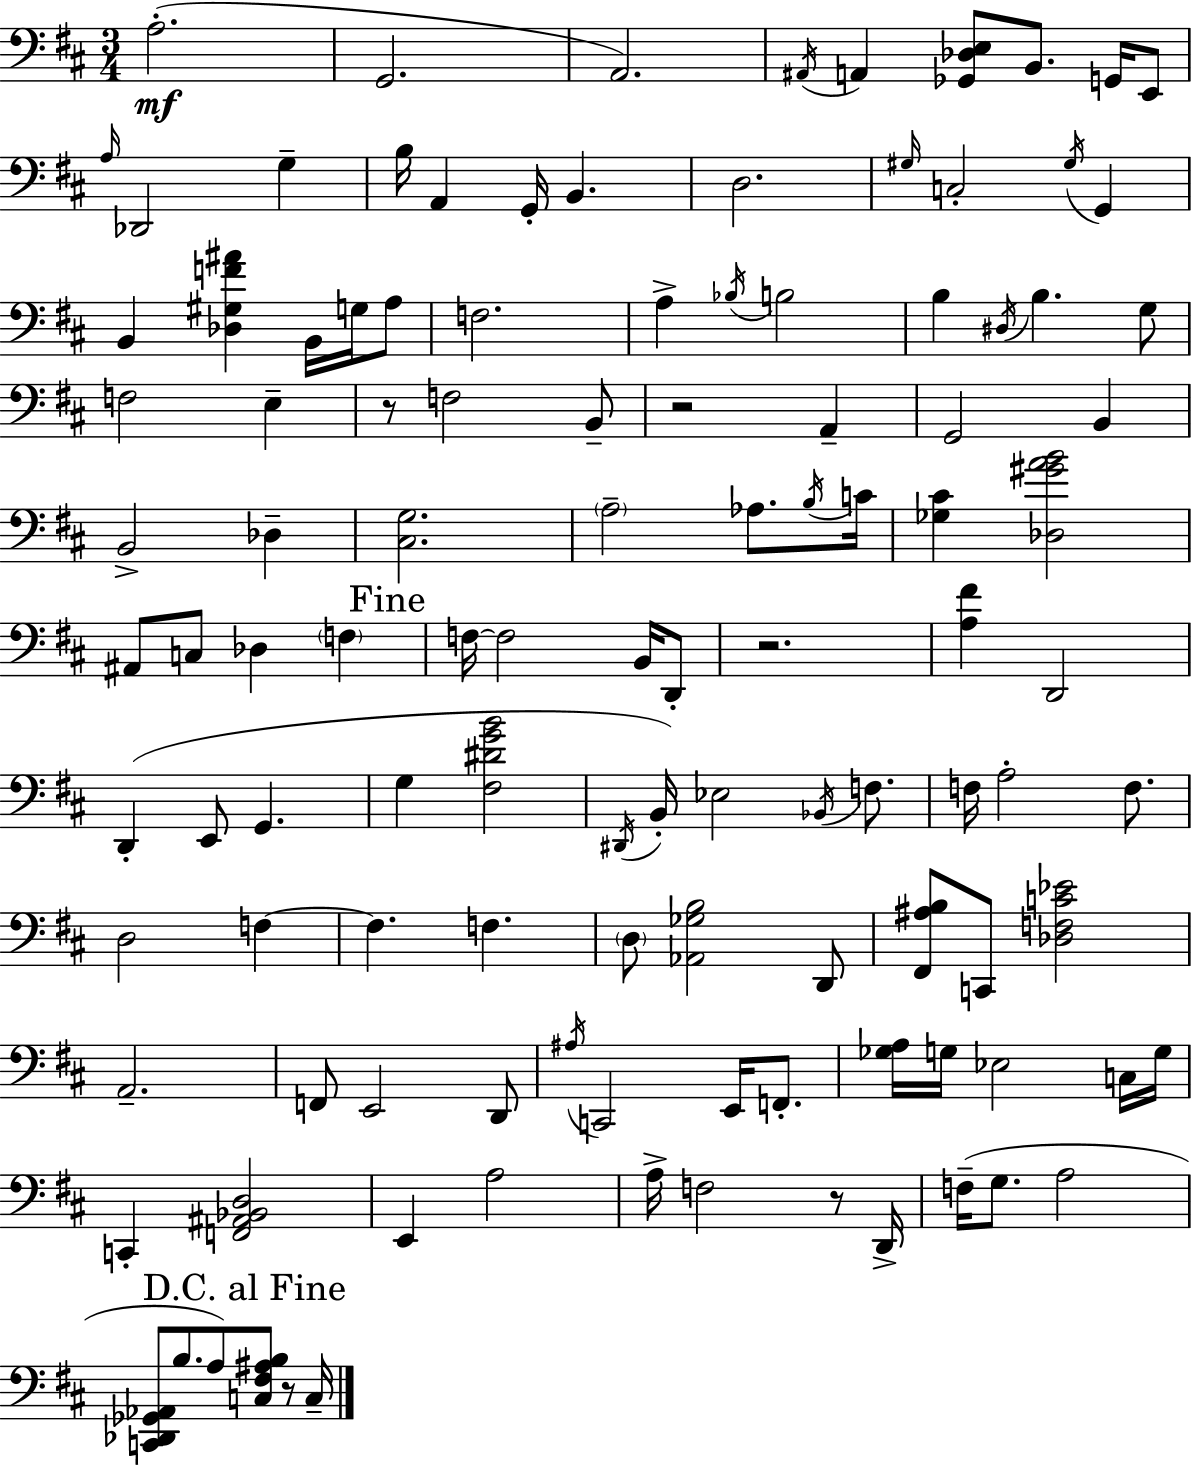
A3/h. G2/h. A2/h. {A#2/s} A2/q [Gb2,Db3,E3]/e B2/e. G2/s E2/e {A3/s} Db2/h G3/q B3/s A2/q G2/s B2/q. D3/h. {G#3/s} C3/h {G#3/s} G2/q B2/q [Db3,G#3,F4,A#4]/q B2/s G3/s A3/e F3/h. A3/q {Bb3/s} B3/h B3/q {D#3/s} B3/q. G3/e F3/h E3/q R/e F3/h B2/e R/h A2/q G2/h B2/q B2/h Db3/q [C#3,G3]/h. A3/h Ab3/e. {B3/s} C4/s [Gb3,C#4]/q [Db3,G#4,A4,B4]/h A#2/e C3/e Db3/q F3/q F3/s F3/h B2/s D2/e R/h. [A3,F#4]/q D2/h D2/q E2/e G2/q. G3/q [F#3,D#4,G4,B4]/h {D#2/s} B2/s Eb3/h {Bb2/s} F3/e. F3/s A3/h F3/e. D3/h F3/q F3/q. F3/q. D3/e [Ab2,Gb3,B3]/h D2/e [F#2,A#3,B3]/e C2/e [Db3,F3,C4,Eb4]/h A2/h. F2/e E2/h D2/e {A#3/s} C2/h E2/s F2/e. [Gb3,A3]/s G3/s Eb3/h C3/s G3/s C2/q [F2,A#2,Bb2,D3]/h E2/q A3/h A3/s F3/h R/e D2/s F3/s G3/e. A3/h [C2,Db2,Gb2,Ab2]/e B3/e. A3/e [C3,F#3,A#3,B3]/e R/e C3/s